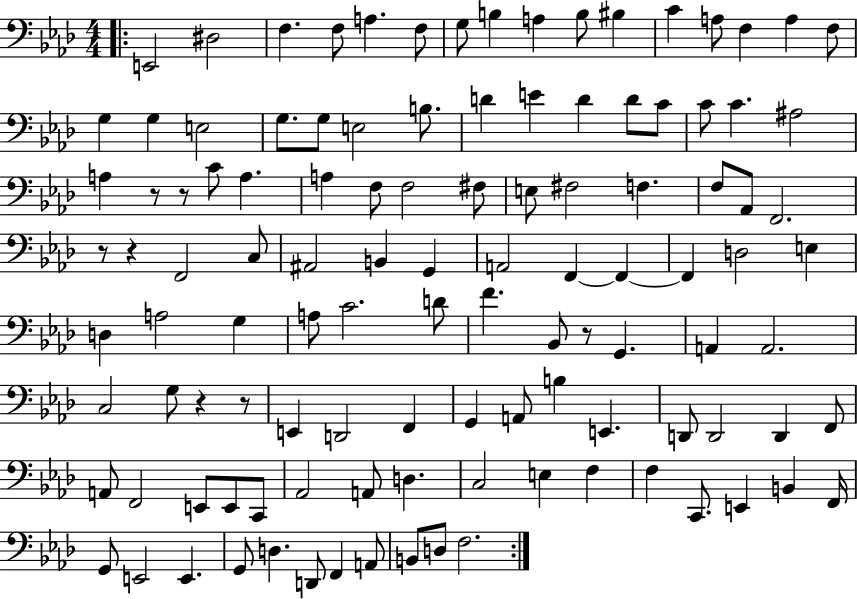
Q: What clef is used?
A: bass